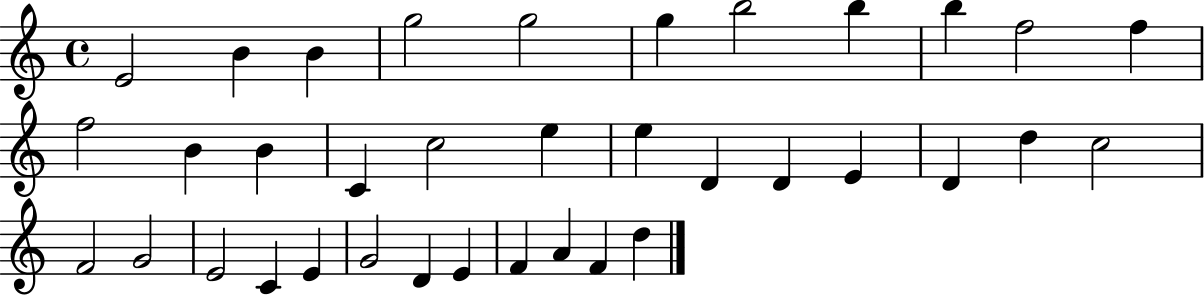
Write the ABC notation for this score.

X:1
T:
M:C
L:1/8
K:C
E4 B2 B2 | g4 g4 | g2 b4 b2 | b2 f4 f2 |
f4 B2 B2 | C2 c4 e2 | e2 D2 D2 E2 | D2 d2 c4 |
F4 G4 | E4 C2 E2 | G4 D2 E2 | F2 A2 F2 d2 |]